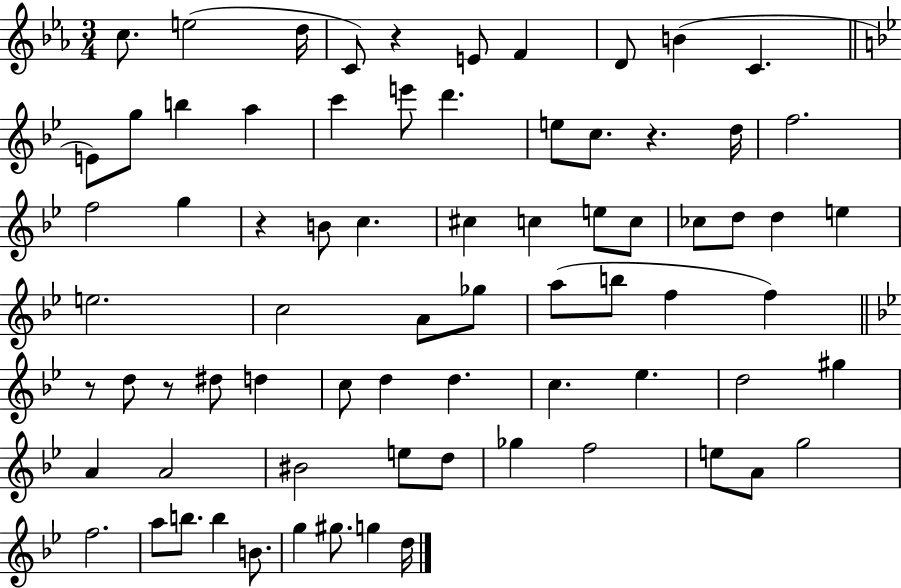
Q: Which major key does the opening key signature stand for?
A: Eb major